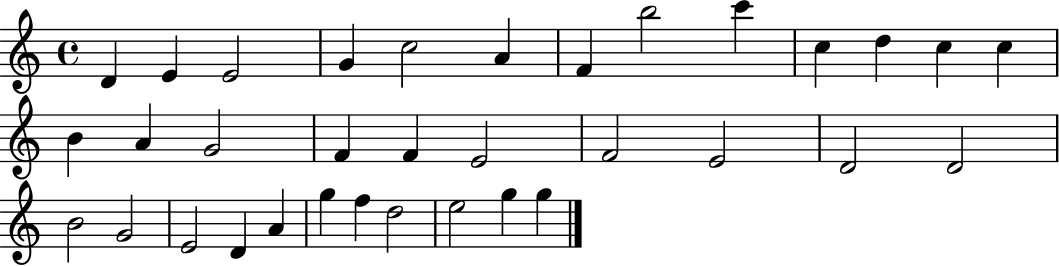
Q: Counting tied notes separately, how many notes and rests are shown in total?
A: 34